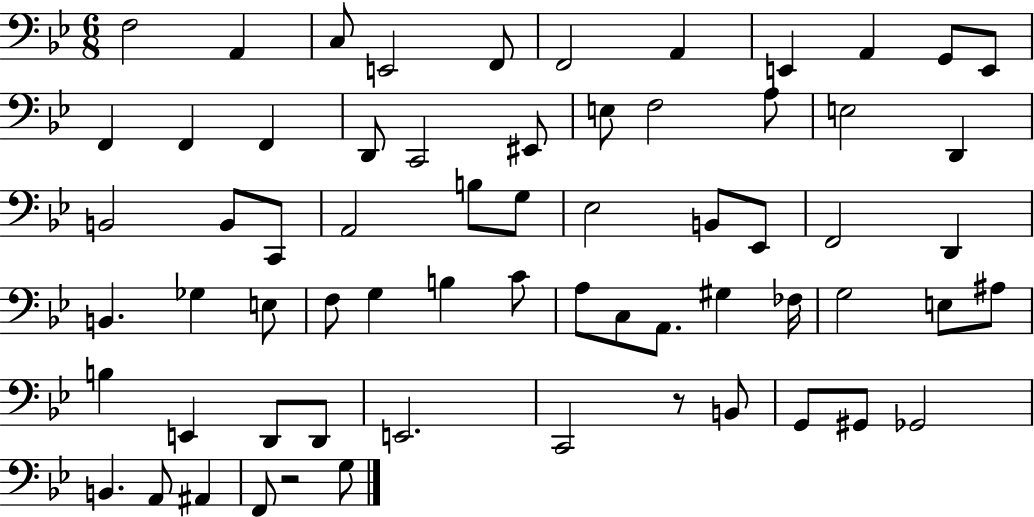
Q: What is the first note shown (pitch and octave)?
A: F3